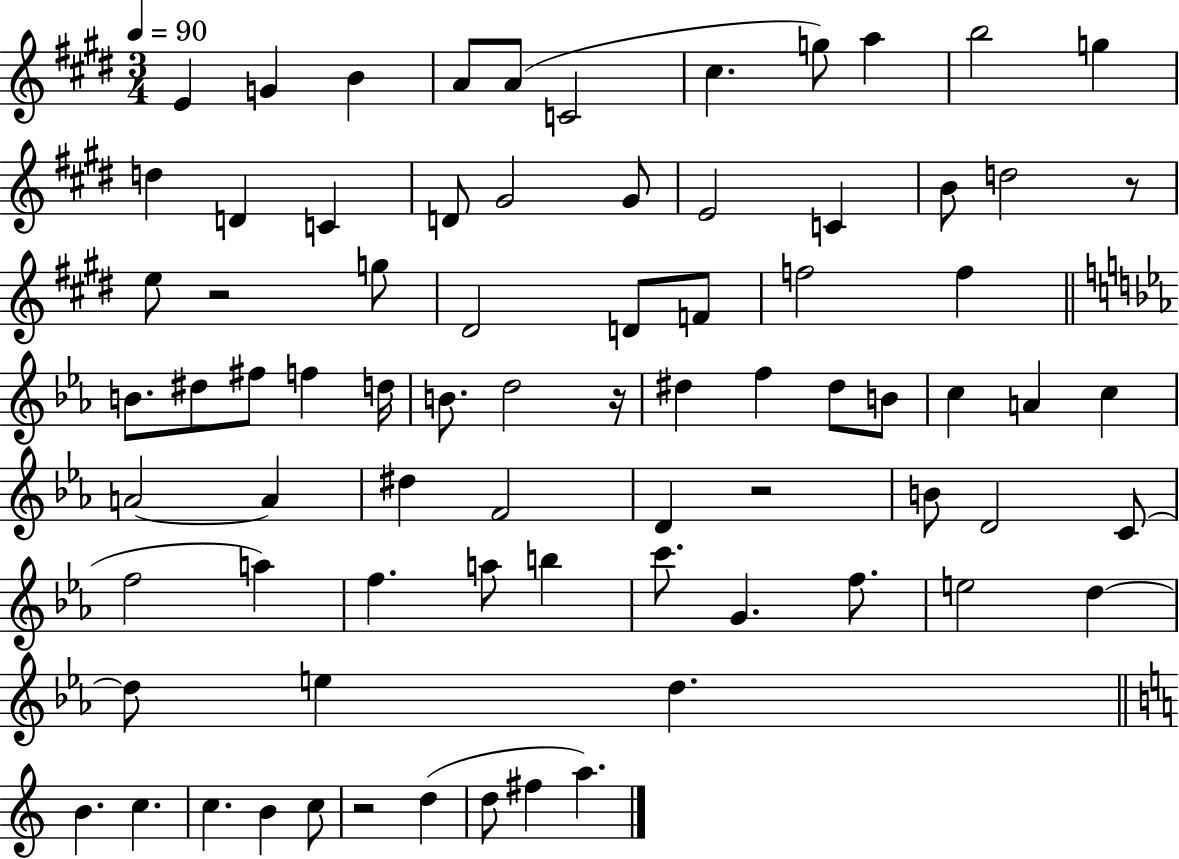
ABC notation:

X:1
T:
M:3/4
L:1/8
Q:1/4=90
K:E
E2 =G2 B2 | A (A =C4 | c3 =g) a2 | b4 =g2 |
=d2 =D2 =C2 | =D G4 G | E4 =C2 | B =d4 z |
e z4 =g | D4 =D =F | =f4 =f2 ||
K:Cm
=B3/2 ^d ^f =f2 =d/2 | =B3/2 d4 z/2 | ^d2 f2 ^d =B | c2 =A2 c2 |
=A4- =A2 | ^d2 F4 | D2 z4 | =B D4 (C |
f4 =a2) | f3 =a =b2 | c'3/2 G3 f3/2 | =e4 d2- |
d =e2 d3 ||
K:C
B3 c3 | c3 B2 c | z4 (d2 | d ^f2 a3) |]